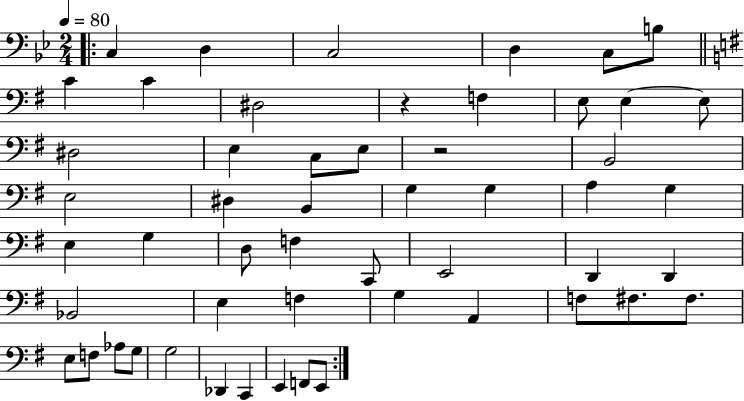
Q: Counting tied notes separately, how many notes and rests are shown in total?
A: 53